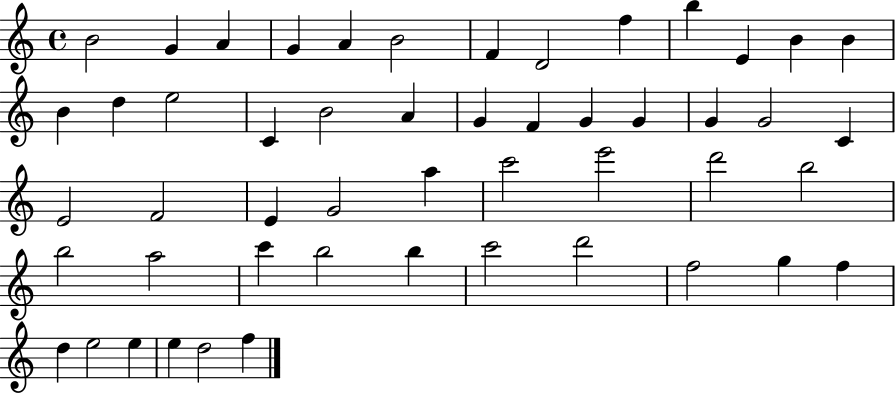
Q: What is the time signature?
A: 4/4